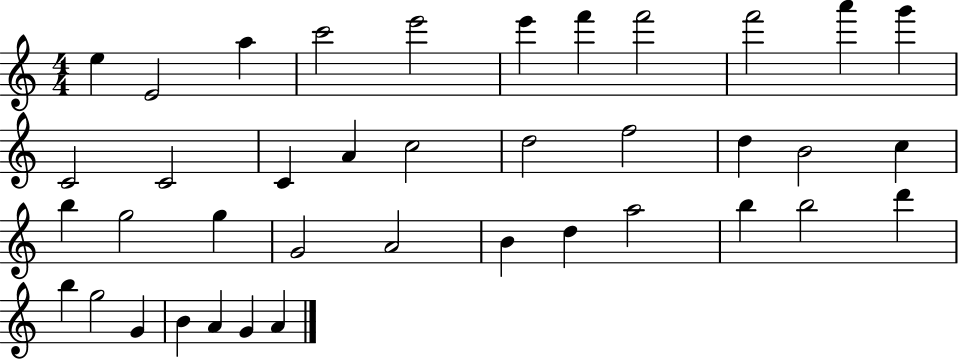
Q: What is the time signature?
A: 4/4